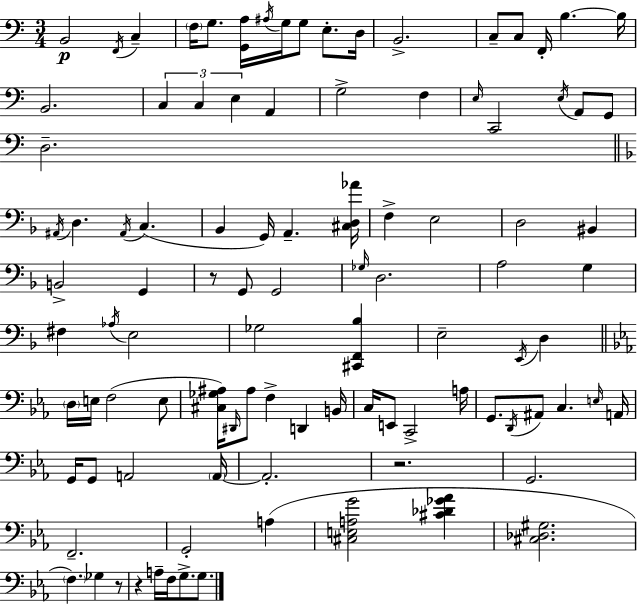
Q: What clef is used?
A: bass